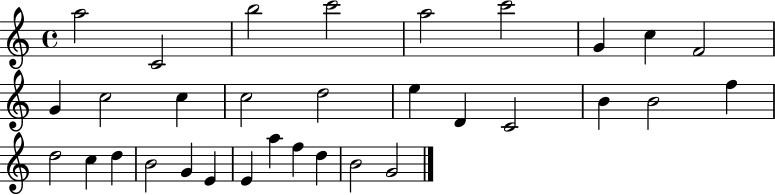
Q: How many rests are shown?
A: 0